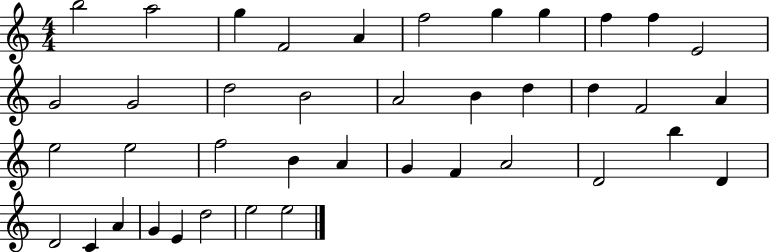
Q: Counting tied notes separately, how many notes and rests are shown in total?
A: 40